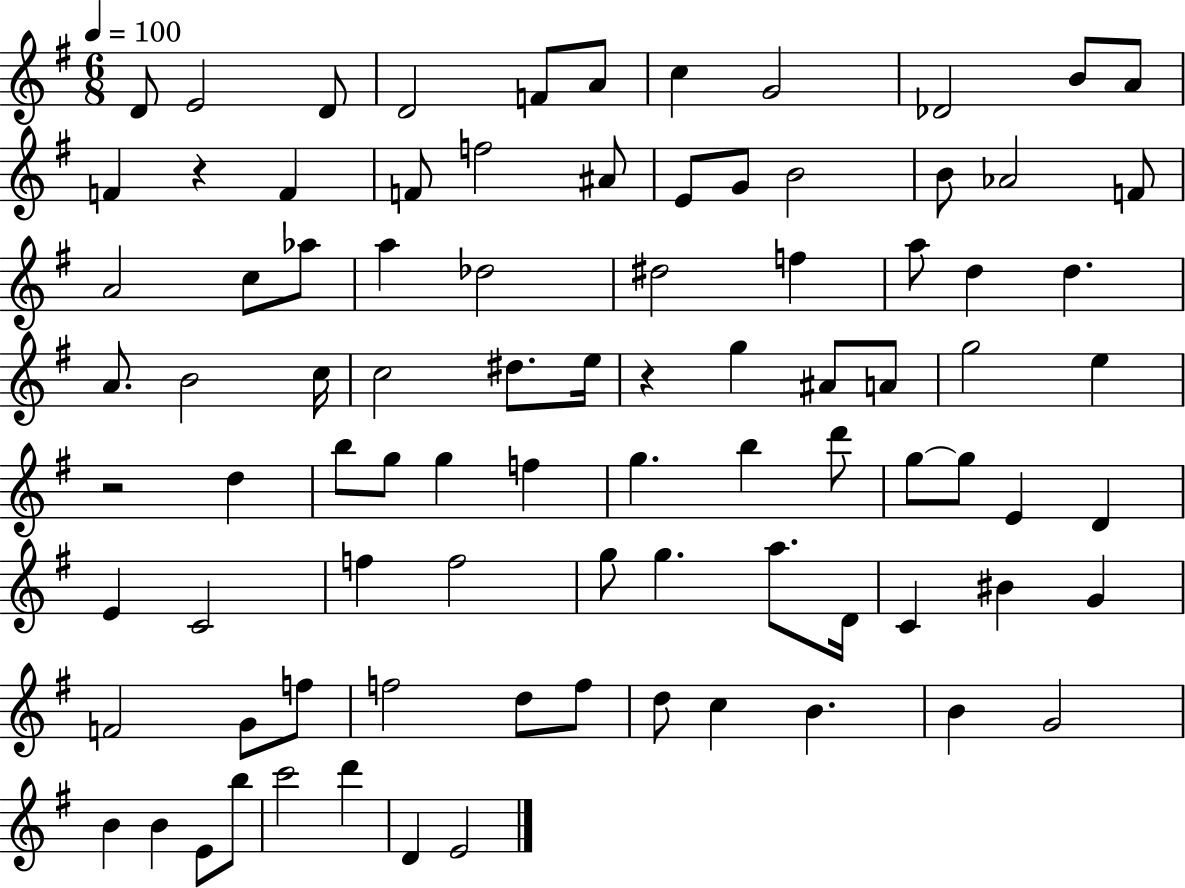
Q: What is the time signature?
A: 6/8